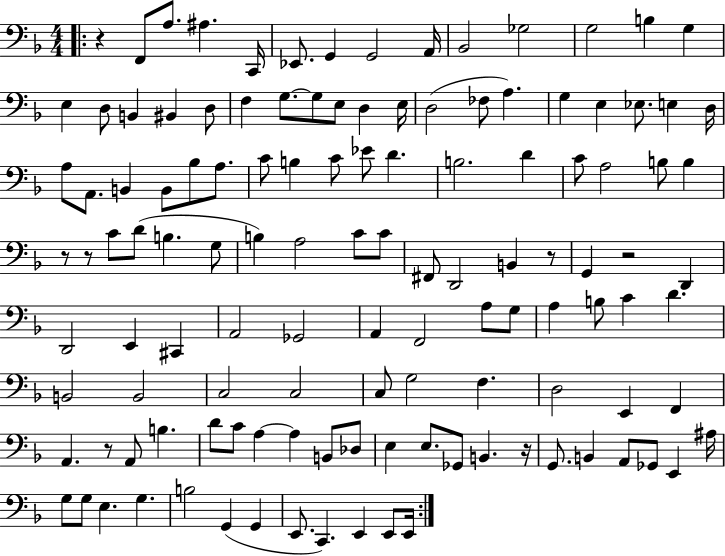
R/q F2/e A3/e. A#3/q. C2/s Eb2/e. G2/q G2/h A2/s Bb2/h Gb3/h G3/h B3/q G3/q E3/q D3/e B2/q B#2/q D3/e F3/q G3/e. G3/e E3/e D3/q E3/s D3/h Fb3/e A3/q. G3/q E3/q Eb3/e. E3/q D3/s A3/e A2/e. B2/q B2/e Bb3/e A3/e. C4/e B3/q C4/e Eb4/e D4/q. B3/h. D4/q C4/e A3/h B3/e B3/q R/e R/e C4/e D4/e B3/q. G3/e B3/q A3/h C4/e C4/e F#2/e D2/h B2/q R/e G2/q R/h D2/q D2/h E2/q C#2/q A2/h Gb2/h A2/q F2/h A3/e G3/e A3/q B3/e C4/q D4/q. B2/h B2/h C3/h C3/h C3/e G3/h F3/q. D3/h E2/q F2/q A2/q. R/e A2/e B3/q. D4/e C4/e A3/q A3/q B2/e Db3/e E3/q E3/e. Gb2/e B2/q. R/s G2/e. B2/q A2/e Gb2/e E2/q A#3/s G3/e G3/e E3/q. G3/q. B3/h G2/q G2/q E2/e. C2/q. E2/q E2/e E2/s